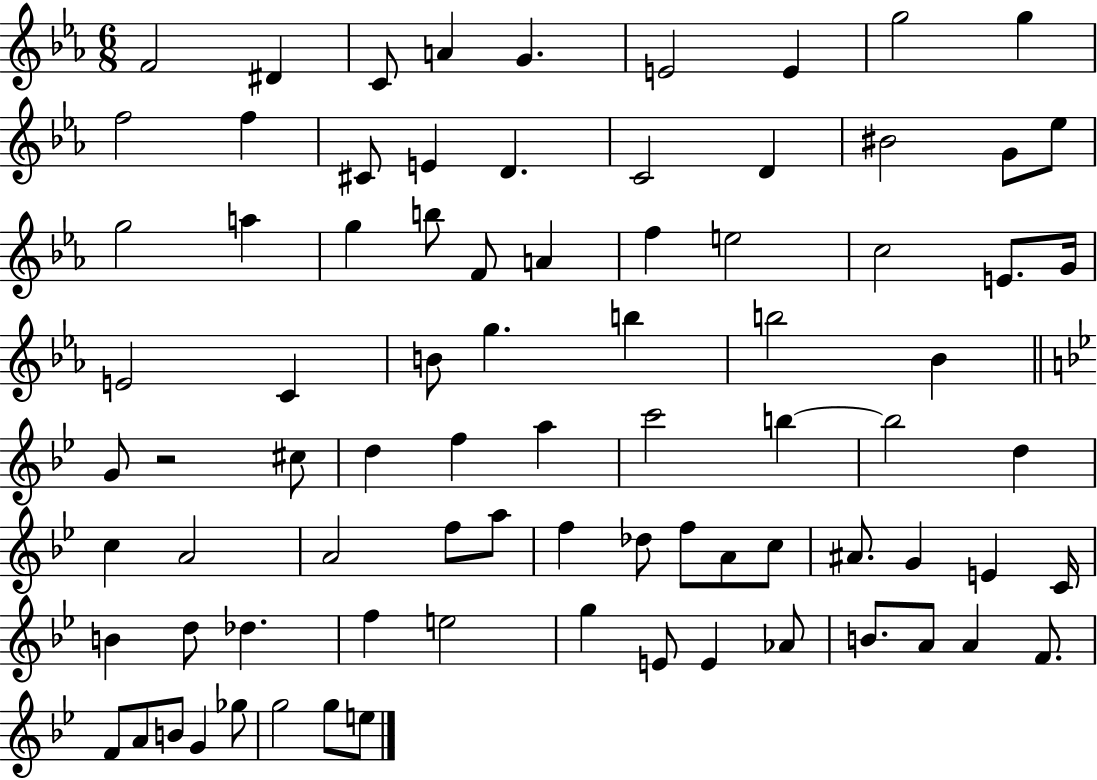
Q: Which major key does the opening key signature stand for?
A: Eb major